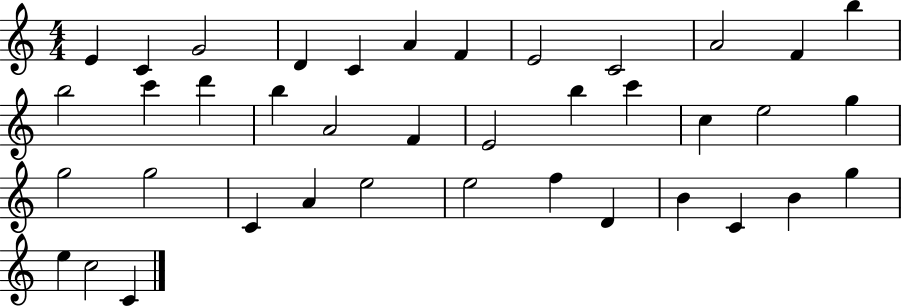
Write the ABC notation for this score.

X:1
T:
M:4/4
L:1/8
K:C
E2 C2 G4 | D2 C2 A2 F2 | E4 C4 | A4 F2 b2 |
b4 c'2 d'2 | b2 A4 F2 | E4 b2 c'2 | c2 e4 g2 |
g4 g4 | C2 A2 e4 | e4 f2 D2 | B2 C2 B2 g2 |
e2 c4 C2 |]